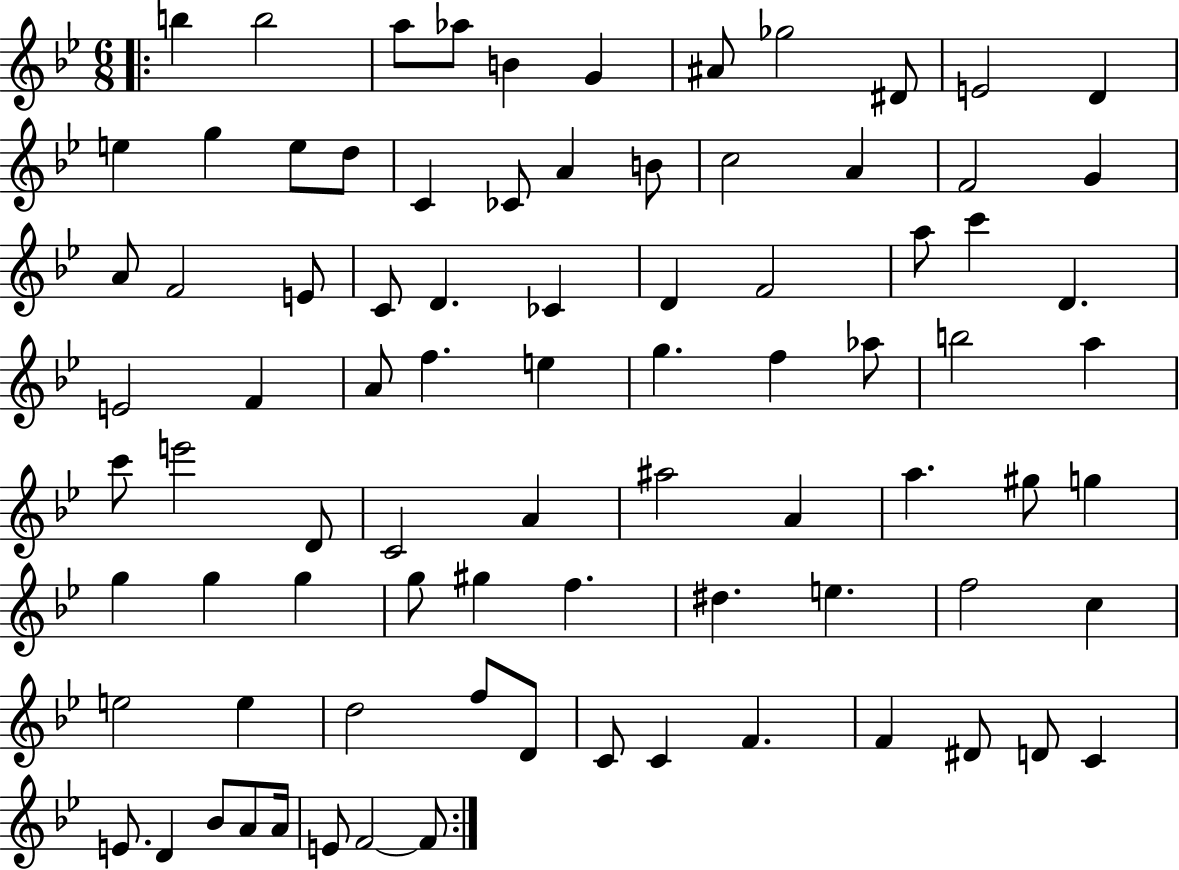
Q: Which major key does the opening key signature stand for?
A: Bb major